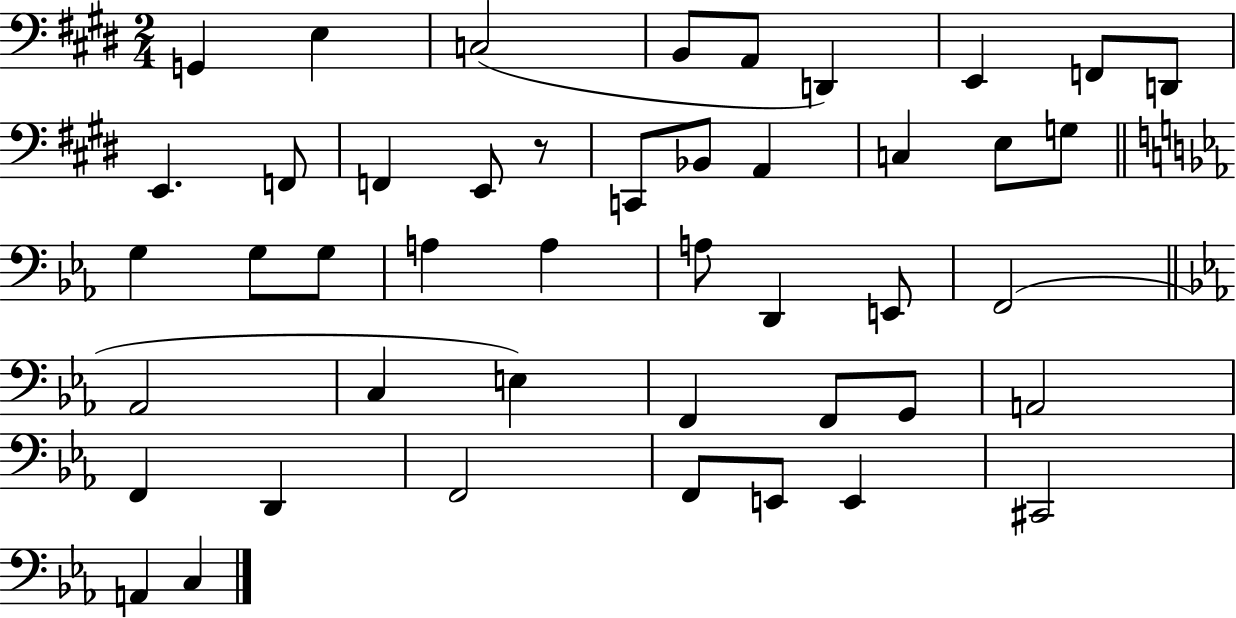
{
  \clef bass
  \numericTimeSignature
  \time 2/4
  \key e \major
  g,4 e4 | c2( | b,8 a,8 d,4) | e,4 f,8 d,8 | \break e,4. f,8 | f,4 e,8 r8 | c,8 bes,8 a,4 | c4 e8 g8 | \break \bar "||" \break \key ees \major g4 g8 g8 | a4 a4 | a8 d,4 e,8 | f,2( | \break \bar "||" \break \key ees \major aes,2 | c4 e4) | f,4 f,8 g,8 | a,2 | \break f,4 d,4 | f,2 | f,8 e,8 e,4 | cis,2 | \break a,4 c4 | \bar "|."
}